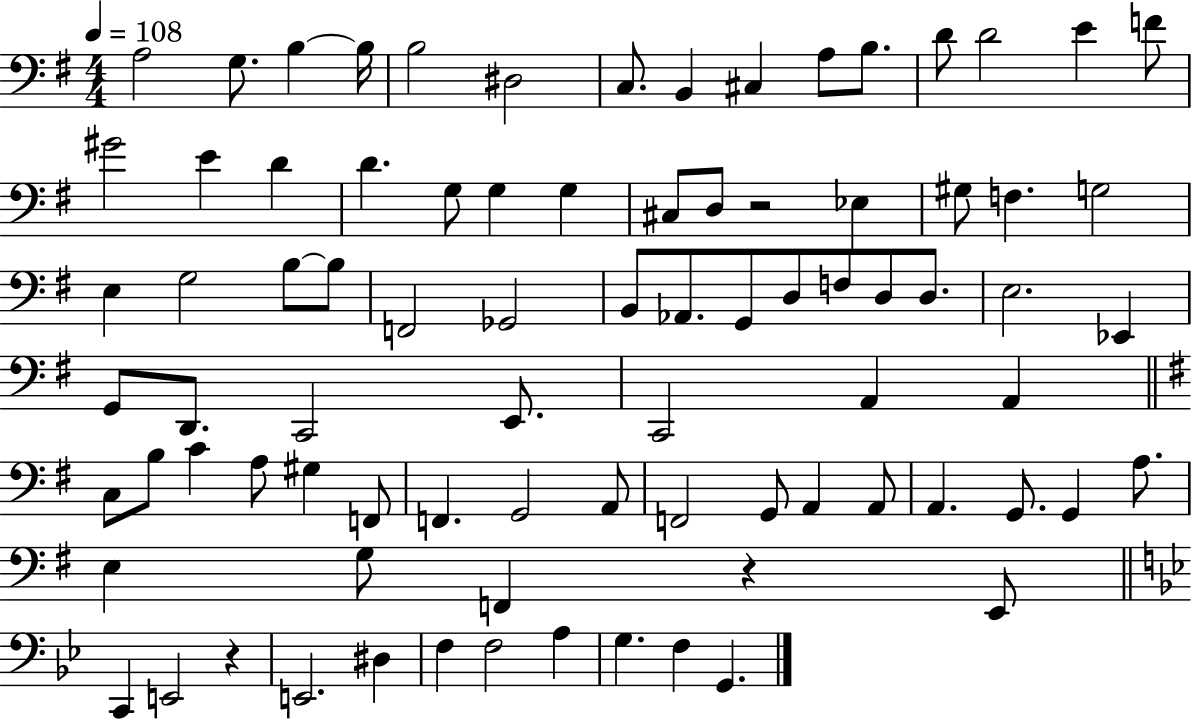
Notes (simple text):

A3/h G3/e. B3/q B3/s B3/h D#3/h C3/e. B2/q C#3/q A3/e B3/e. D4/e D4/h E4/q F4/e G#4/h E4/q D4/q D4/q. G3/e G3/q G3/q C#3/e D3/e R/h Eb3/q G#3/e F3/q. G3/h E3/q G3/h B3/e B3/e F2/h Gb2/h B2/e Ab2/e. G2/e D3/e F3/e D3/e D3/e. E3/h. Eb2/q G2/e D2/e. C2/h E2/e. C2/h A2/q A2/q C3/e B3/e C4/q A3/e G#3/q F2/e F2/q. G2/h A2/e F2/h G2/e A2/q A2/e A2/q. G2/e. G2/q A3/e. E3/q G3/e F2/q R/q E2/e C2/q E2/h R/q E2/h. D#3/q F3/q F3/h A3/q G3/q. F3/q G2/q.